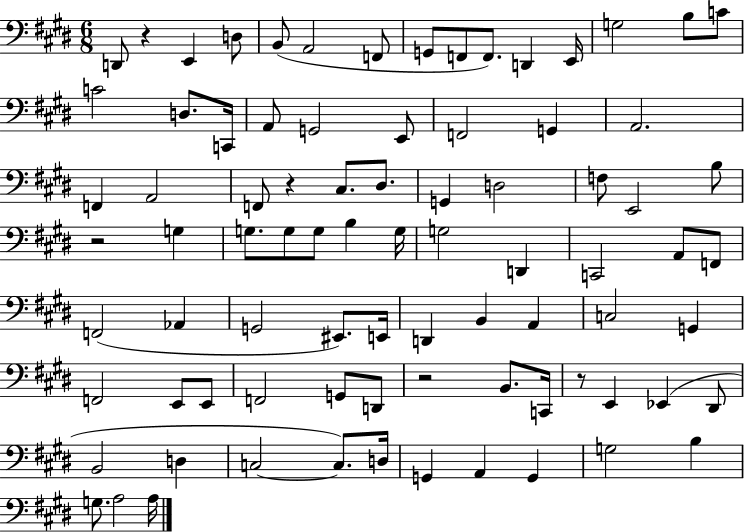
D2/e R/q E2/q D3/e B2/e A2/h F2/e G2/e F2/e F2/e. D2/q E2/s G3/h B3/e C4/e C4/h D3/e. C2/s A2/e G2/h E2/e F2/h G2/q A2/h. F2/q A2/h F2/e R/q C#3/e. D#3/e. G2/q D3/h F3/e E2/h B3/e R/h G3/q G3/e. G3/e G3/e B3/q G3/s G3/h D2/q C2/h A2/e F2/e F2/h Ab2/q G2/h E#2/e. E2/s D2/q B2/q A2/q C3/h G2/q F2/h E2/e E2/e F2/h G2/e D2/e R/h B2/e. C2/s R/e E2/q Eb2/q D#2/e B2/h D3/q C3/h C3/e. D3/s G2/q A2/q G2/q G3/h B3/q G3/e. A3/h A3/s